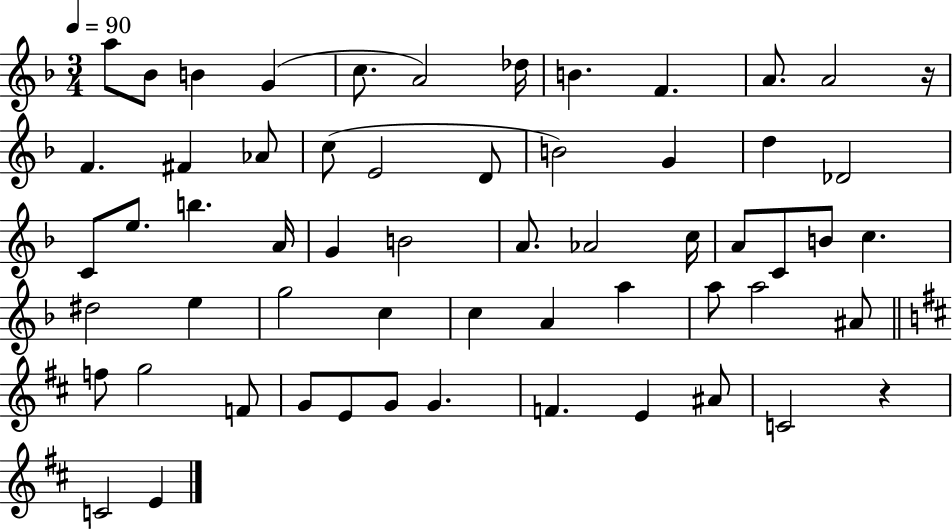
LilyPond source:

{
  \clef treble
  \numericTimeSignature
  \time 3/4
  \key f \major
  \tempo 4 = 90
  a''8 bes'8 b'4 g'4( | c''8. a'2) des''16 | b'4. f'4. | a'8. a'2 r16 | \break f'4. fis'4 aes'8 | c''8( e'2 d'8 | b'2) g'4 | d''4 des'2 | \break c'8 e''8. b''4. a'16 | g'4 b'2 | a'8. aes'2 c''16 | a'8 c'8 b'8 c''4. | \break dis''2 e''4 | g''2 c''4 | c''4 a'4 a''4 | a''8 a''2 ais'8 | \break \bar "||" \break \key d \major f''8 g''2 f'8 | g'8 e'8 g'8 g'4. | f'4. e'4 ais'8 | c'2 r4 | \break c'2 e'4 | \bar "|."
}